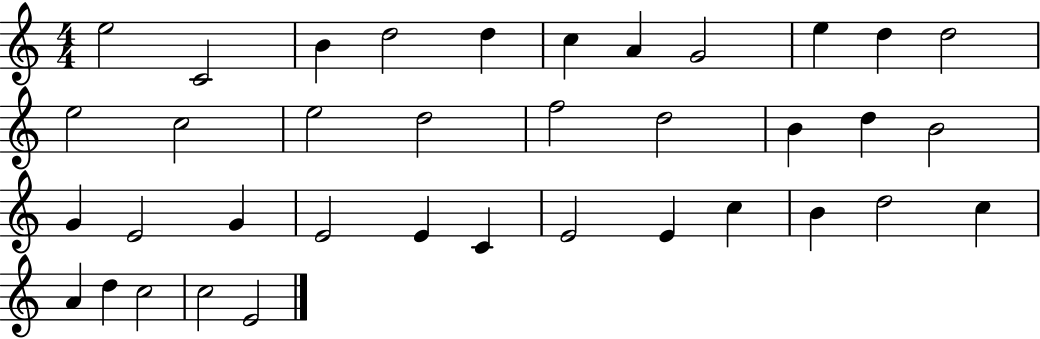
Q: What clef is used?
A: treble